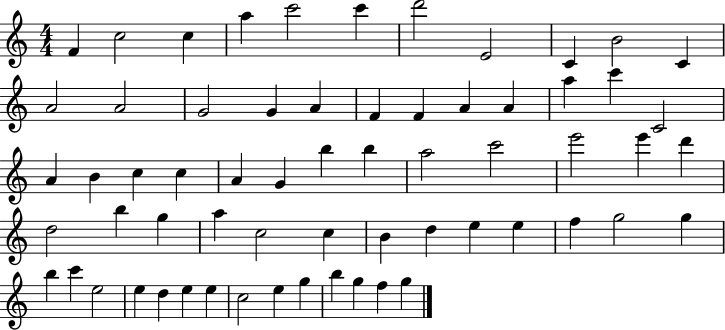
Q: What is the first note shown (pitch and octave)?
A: F4